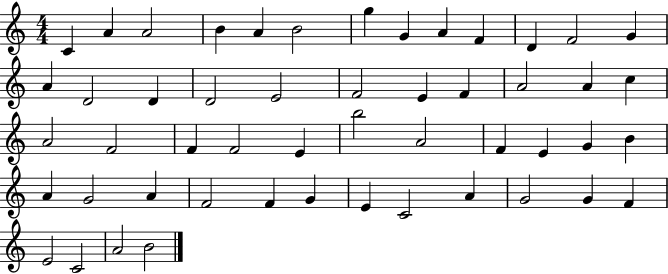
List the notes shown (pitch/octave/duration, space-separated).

C4/q A4/q A4/h B4/q A4/q B4/h G5/q G4/q A4/q F4/q D4/q F4/h G4/q A4/q D4/h D4/q D4/h E4/h F4/h E4/q F4/q A4/h A4/q C5/q A4/h F4/h F4/q F4/h E4/q B5/h A4/h F4/q E4/q G4/q B4/q A4/q G4/h A4/q F4/h F4/q G4/q E4/q C4/h A4/q G4/h G4/q F4/q E4/h C4/h A4/h B4/h